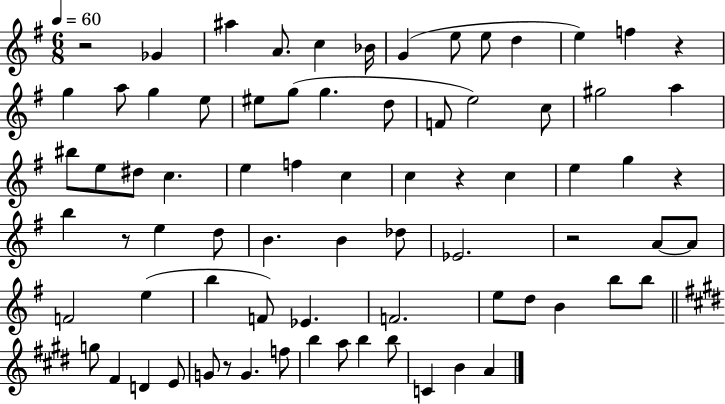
X:1
T:
M:6/8
L:1/8
Q:1/4=60
K:G
z4 _G2 | ^a2 =A3/2 c2 _B/2 | (G2 e e d2 | e2) =f2 z2 |
g2 a g2 e | ^e (g g3 d | =F e4) c | ^g4 a2 |
^b e ^d c3 | e2 =f2 c2 | c2 z2 c2 | e2 g2 z2 |
b2 z e2 d | B3 B2 _d | _E6 | z4 A- A |
=F4 (e2 | b2 =F) _E3 | =F6 | e d B2 b b ||
K:E
=g F2 =D2 E | =G z =G3 =f | b2 a b2 b | =C2 B2 A2 |]